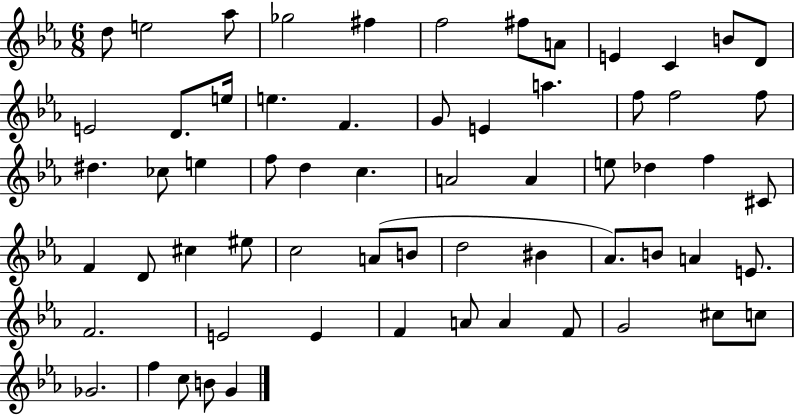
X:1
T:
M:6/8
L:1/8
K:Eb
d =e4 a | _g4 ^f2 | f4 ^f =A | =E2 C2 =B D |
=E4 D3/2 =e/2 | =e3 F3 | G =E2 =a3 | f f4 f |
^d3 _c =e2 | f d2 c3 | =A4 =A2 | =e _d2 f2 ^C |
F2 D ^c2 ^e | c4 (=A =B | d4 ^B2 | A3/2) =B =A2 =E3/2 |
F6 | =E4 =E2 | F2 =A =A2 F | G4 ^c =c |
_G6 | f2 c =B G2 |]